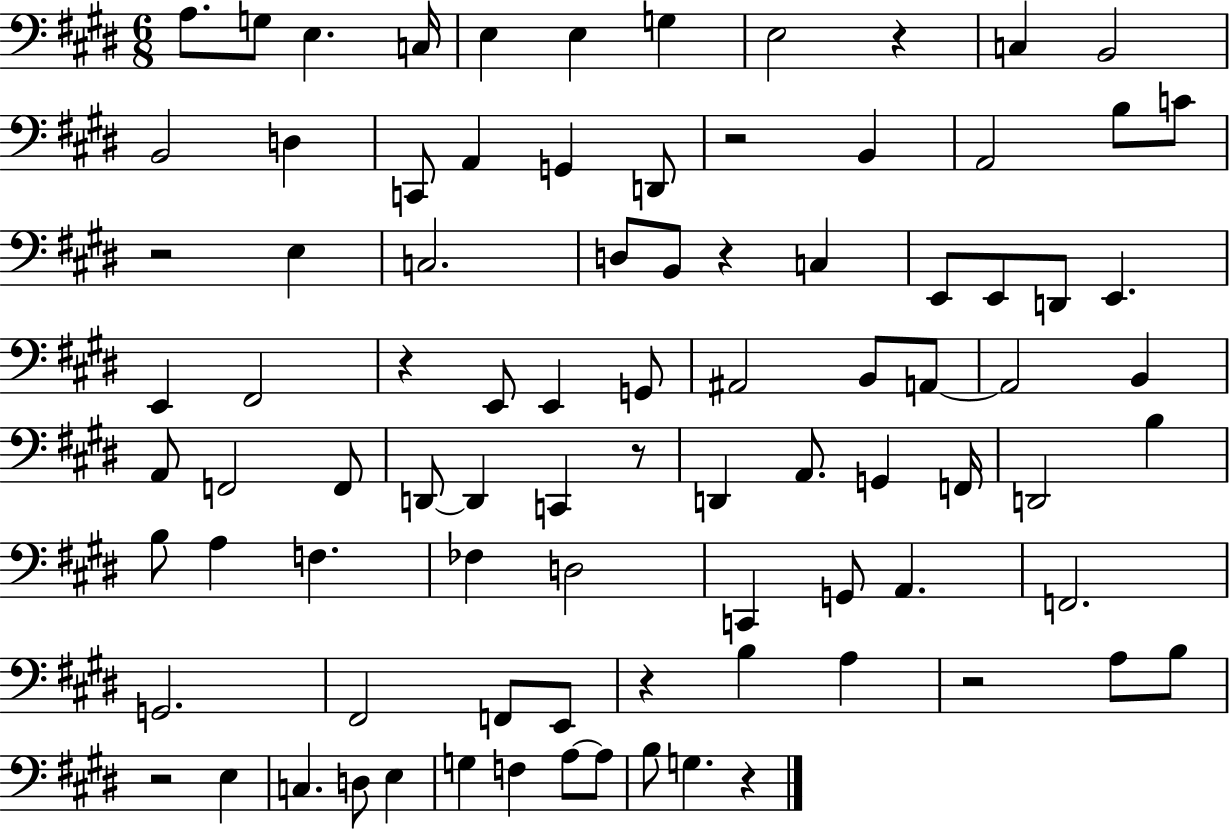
{
  \clef bass
  \numericTimeSignature
  \time 6/8
  \key e \major
  a8. g8 e4. c16 | e4 e4 g4 | e2 r4 | c4 b,2 | \break b,2 d4 | c,8 a,4 g,4 d,8 | r2 b,4 | a,2 b8 c'8 | \break r2 e4 | c2. | d8 b,8 r4 c4 | e,8 e,8 d,8 e,4. | \break e,4 fis,2 | r4 e,8 e,4 g,8 | ais,2 b,8 a,8~ | a,2 b,4 | \break a,8 f,2 f,8 | d,8~ d,4 c,4 r8 | d,4 a,8. g,4 f,16 | d,2 b4 | \break b8 a4 f4. | fes4 d2 | c,4 g,8 a,4. | f,2. | \break g,2. | fis,2 f,8 e,8 | r4 b4 a4 | r2 a8 b8 | \break r2 e4 | c4. d8 e4 | g4 f4 a8~ a8 | b8 g4. r4 | \break \bar "|."
}